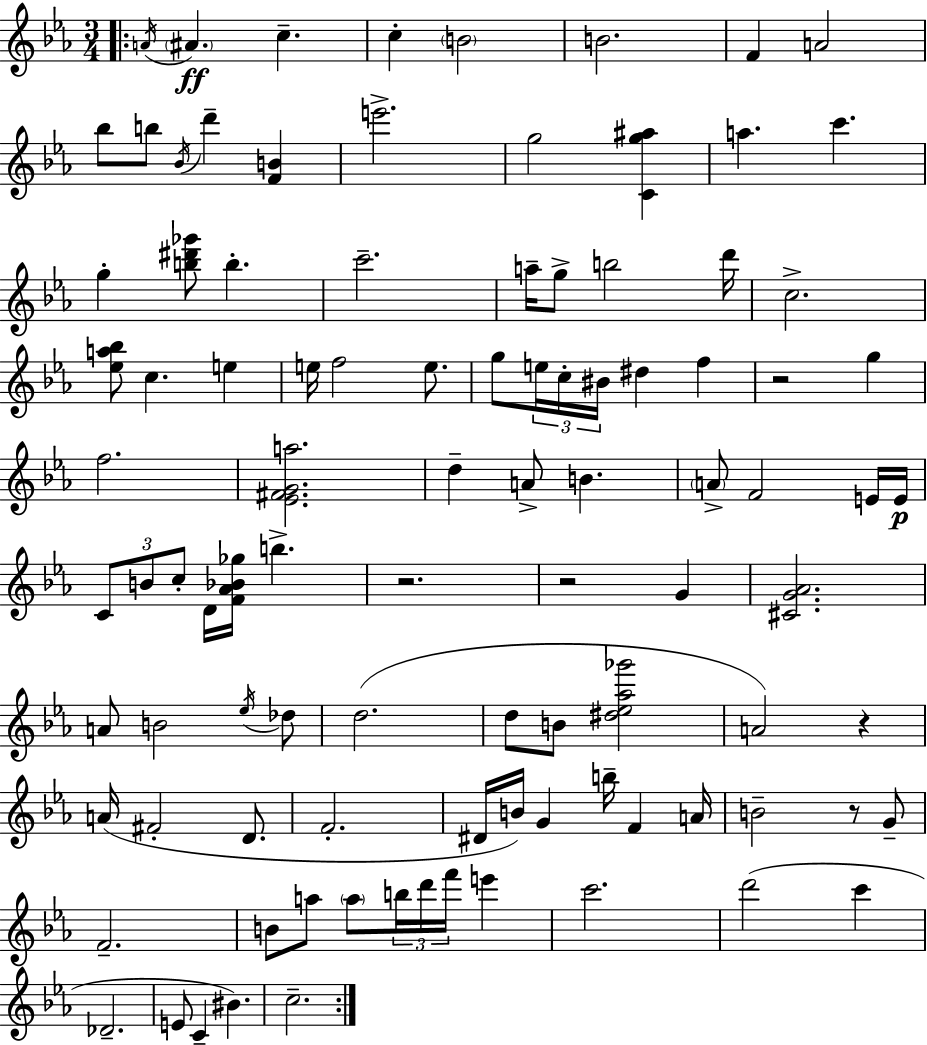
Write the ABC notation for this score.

X:1
T:
M:3/4
L:1/8
K:Eb
|: {/=A/2} !ff!^A3 !tenuto!c3 | .c2 =B4 | =B6 | F2 =A4 |
b =b {/_B/2} !tenuto!d'2 [F=B]2 | !accent!=e'6 | g4 [Cg^a]2 | =a3 c'3 |
.g2 [=b^d'_g'] .=b3 | !tenuto!c'6 | !tenuto!=a/2 !accent!g =b4 d'/2 | !accent!c6 |
[e=ab] c3 =e2 | =e/2 f4 =e3/2 | g (3=e/2 .c/2 ^B/2 ^d2 f2 | z4 g2 |
f6 | [E^FG=a]6 | !tenuto!d2 !accent!=A =B3 | !accent!=A F4 =E/2 !p!=E/2 |
(3C =B .c D/2 [FA_B_g]/2 !accent!=b3 | z6 | z4 G2 | [^CGA]6 |
=A =B4 {/e/2} _d | (d6 | d =B [^dea_g']4 | =A4) z2 |
(=A/2 .^F4 D3/2 | .F6 | ^D/2 =B/2) G2 !tenuto!=b/2 F2 =A/2 | !tenuto!=B4 z !tenuto!G |
!tenuto!F6 | =B =a =a (3=b/2 d'/2 f'/2 =e'2 | c'6 | (d'4 c'2 |
!tenuto!_D6 | =E !tenuto!C2 ^B3) | !tenuto!c6 :|